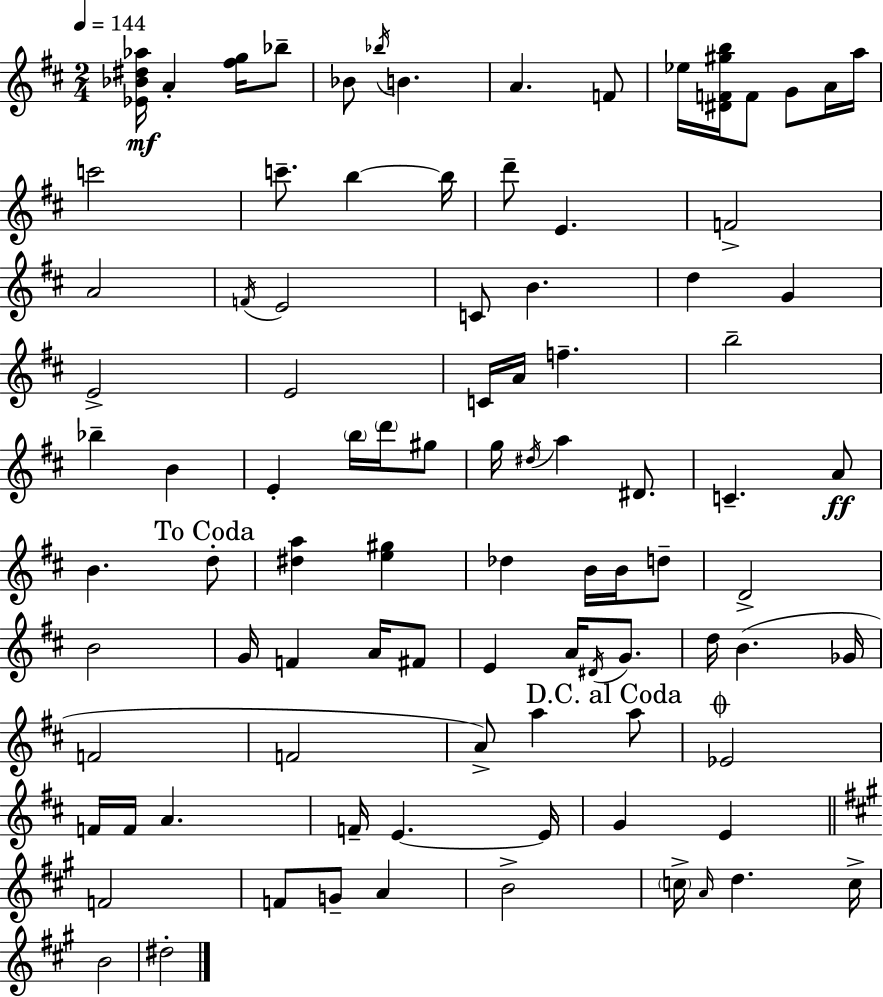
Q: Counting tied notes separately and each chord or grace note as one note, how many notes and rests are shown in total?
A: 93